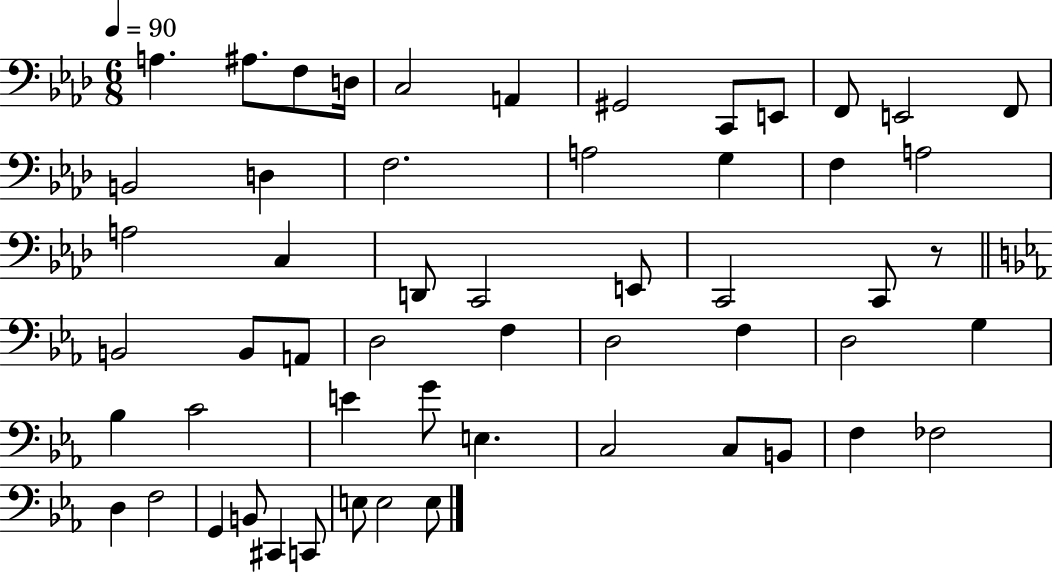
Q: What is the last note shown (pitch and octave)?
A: E3